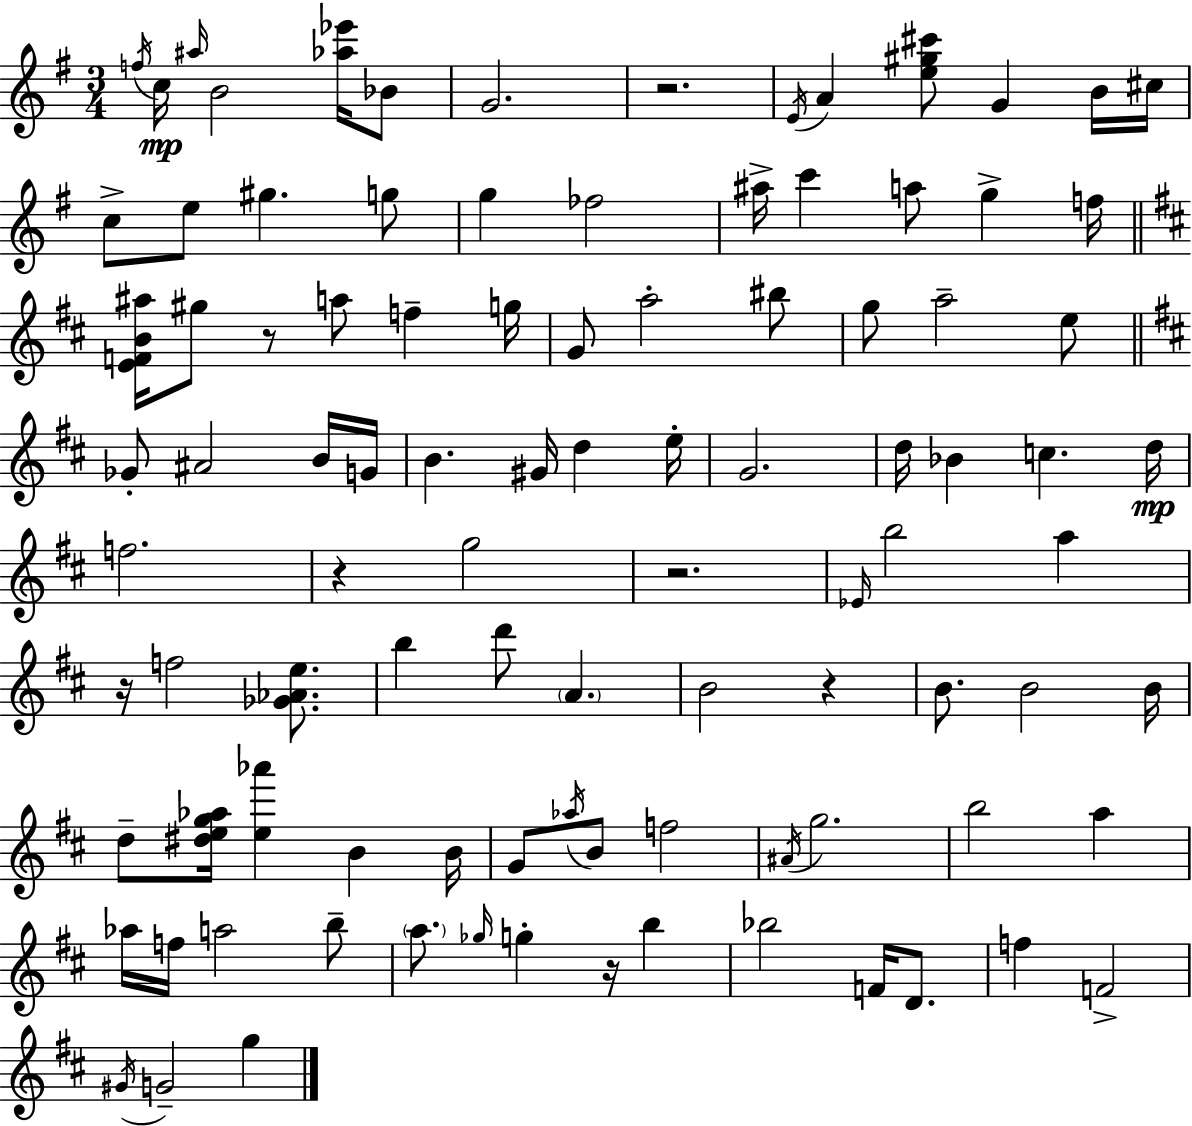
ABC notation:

X:1
T:
M:3/4
L:1/8
K:Em
{/=f/2} !mp!c/2 {^a/2} B4 [_a_e']/2 _B | G6 | z6 | {/E/2} A2 [e^g^c'] =G2 B/2 ^c/2 |
!accent!c e ^g3 =g | g2 _f4 | !accent!^a/2 c'2 =a !accent!g2 =f/2 ||
K:D
[E=FB^a]/2 ^g z =a !tenuto!=f2 =g/2 | G .a4 ^b | g !tenuto!a4 e ||
K:Bm
._G ^A4 B/2 =G/2 | B3 ^G/2 d2 .e/2 | G6 | d/2 _B2 =c3 !mp!d/2 |
=f6 | z2 g4 | z6 | {_E/2} b4 a2 |
z/2 =f4 [_G_Ae]3/2 | b2 d' A3 | B4 z2 | B3/2 B4 B/2 |
!tenuto!d [^deg_a]/2 [e_a']2 B2 B/2 | G {/_a/2} B =f4 | {/^A/2} g6 | b4 a2 |
_a/2 =f/2 =a4 !tenuto!b | a3/2 {_g/2} .=g2 z/2 b2 | _b4 =F/2 D3/2 | =f2 !accent!=F4 |
{/^G/2} !tenuto!=G4 =g2 |]